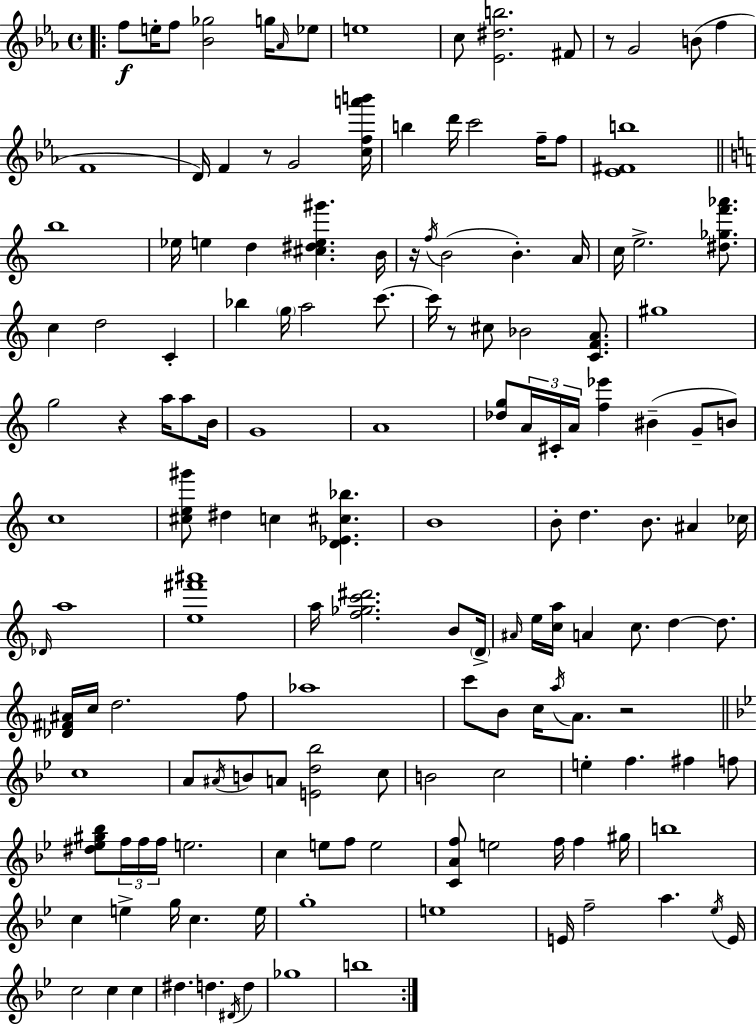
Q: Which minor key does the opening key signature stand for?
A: C minor